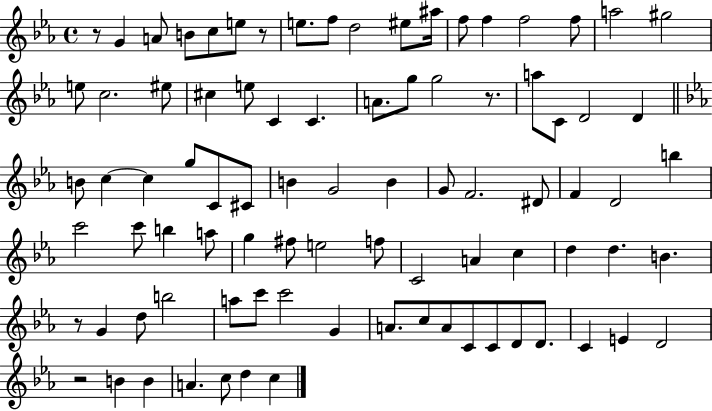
X:1
T:
M:C
L:1/8
K:Eb
z G2 =A =B c =e z | =e3/2 f d4 ^e ^a/2 | f f2 f4 f | =a4 ^g4 |
=e c6 ^e | ^c2 =e =C2 =C3 | =A3/2 g g4 z3/2 | =a C D4 D2 ||
K:Eb
=B c2- c2 g C ^C | =B2 G4 =B2 | G F6 ^D | F2 D4 =b2 |
c'4 c' =b2 =a | g2 ^f =e4 =f | C4 =A2 c2 | d2 d3 =B3 |
z G2 d =b4 | =a c' c'4 G2 | =A3/2 c =A C C D D3/2 | C2 =E2 D4 |
z4 =B2 =B2 | =A3 c d2 c2 |]